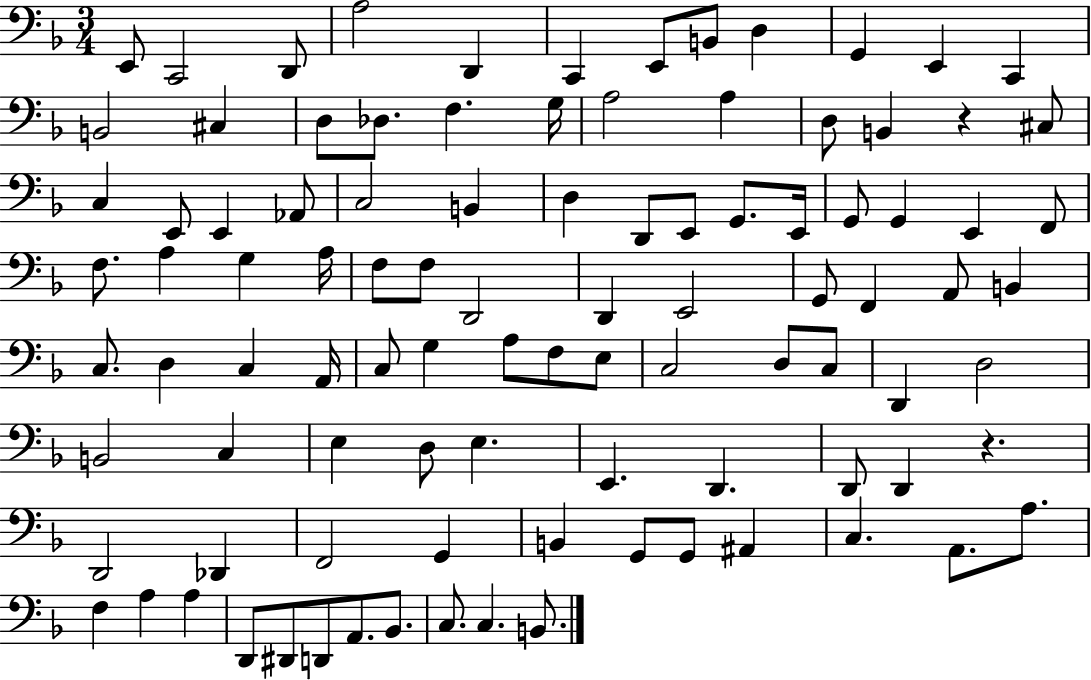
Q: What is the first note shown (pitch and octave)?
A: E2